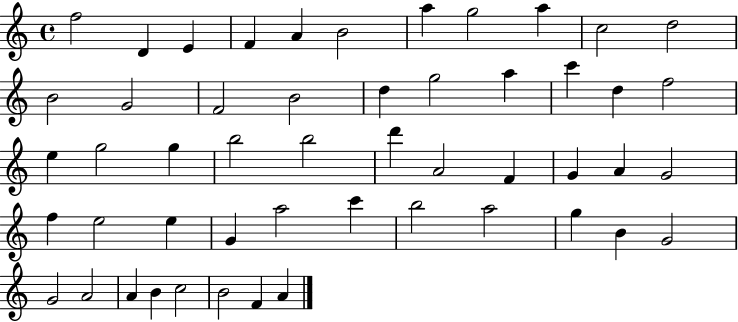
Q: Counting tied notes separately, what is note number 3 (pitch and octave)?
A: E4